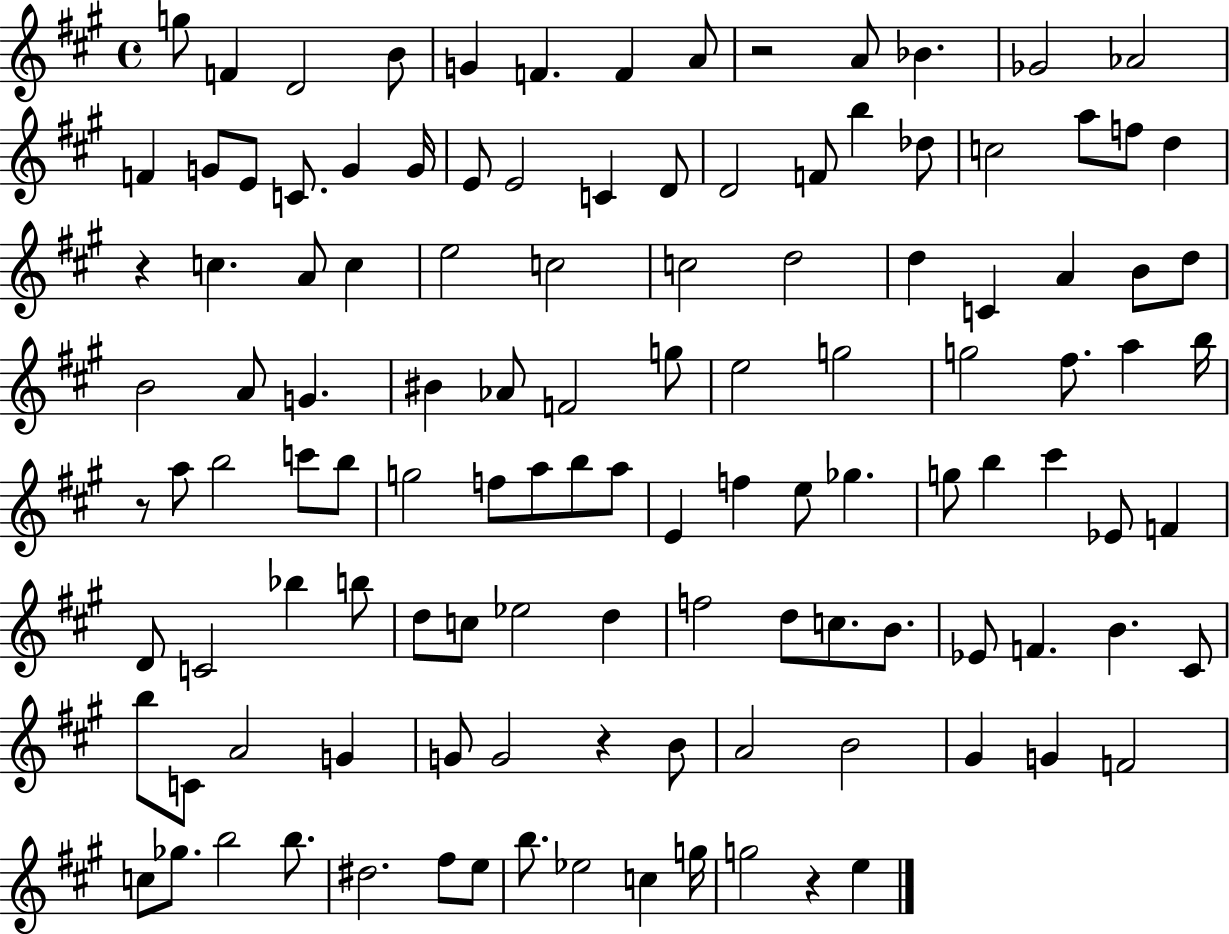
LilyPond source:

{
  \clef treble
  \time 4/4
  \defaultTimeSignature
  \key a \major
  g''8 f'4 d'2 b'8 | g'4 f'4. f'4 a'8 | r2 a'8 bes'4. | ges'2 aes'2 | \break f'4 g'8 e'8 c'8. g'4 g'16 | e'8 e'2 c'4 d'8 | d'2 f'8 b''4 des''8 | c''2 a''8 f''8 d''4 | \break r4 c''4. a'8 c''4 | e''2 c''2 | c''2 d''2 | d''4 c'4 a'4 b'8 d''8 | \break b'2 a'8 g'4. | bis'4 aes'8 f'2 g''8 | e''2 g''2 | g''2 fis''8. a''4 b''16 | \break r8 a''8 b''2 c'''8 b''8 | g''2 f''8 a''8 b''8 a''8 | e'4 f''4 e''8 ges''4. | g''8 b''4 cis'''4 ees'8 f'4 | \break d'8 c'2 bes''4 b''8 | d''8 c''8 ees''2 d''4 | f''2 d''8 c''8. b'8. | ees'8 f'4. b'4. cis'8 | \break b''8 c'8 a'2 g'4 | g'8 g'2 r4 b'8 | a'2 b'2 | gis'4 g'4 f'2 | \break c''8 ges''8. b''2 b''8. | dis''2. fis''8 e''8 | b''8. ees''2 c''4 g''16 | g''2 r4 e''4 | \break \bar "|."
}